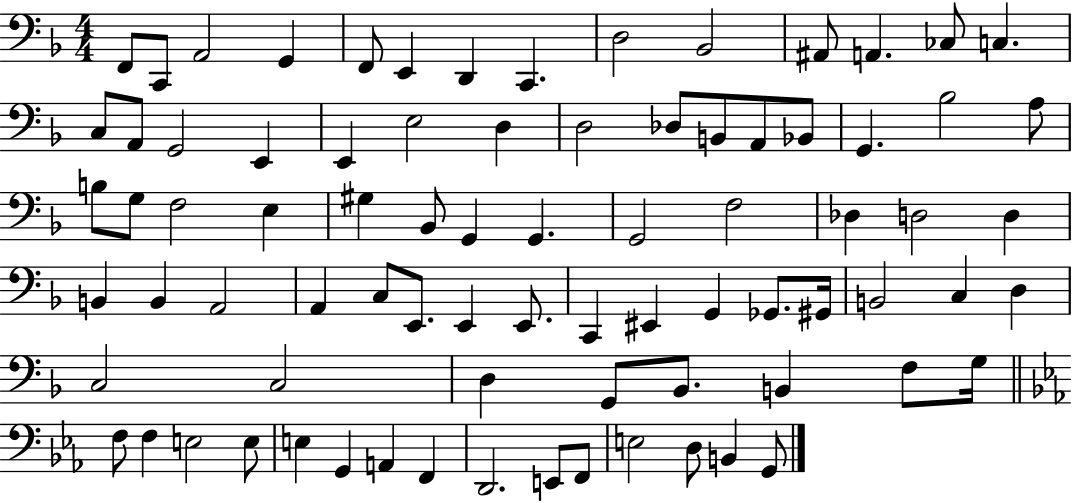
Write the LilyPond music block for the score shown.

{
  \clef bass
  \numericTimeSignature
  \time 4/4
  \key f \major
  f,8 c,8 a,2 g,4 | f,8 e,4 d,4 c,4. | d2 bes,2 | ais,8 a,4. ces8 c4. | \break c8 a,8 g,2 e,4 | e,4 e2 d4 | d2 des8 b,8 a,8 bes,8 | g,4. bes2 a8 | \break b8 g8 f2 e4 | gis4 bes,8 g,4 g,4. | g,2 f2 | des4 d2 d4 | \break b,4 b,4 a,2 | a,4 c8 e,8. e,4 e,8. | c,4 eis,4 g,4 ges,8. gis,16 | b,2 c4 d4 | \break c2 c2 | d4 g,8 bes,8. b,4 f8 g16 | \bar "||" \break \key c \minor f8 f4 e2 e8 | e4 g,4 a,4 f,4 | d,2. e,8 f,8 | e2 d8 b,4 g,8 | \break \bar "|."
}